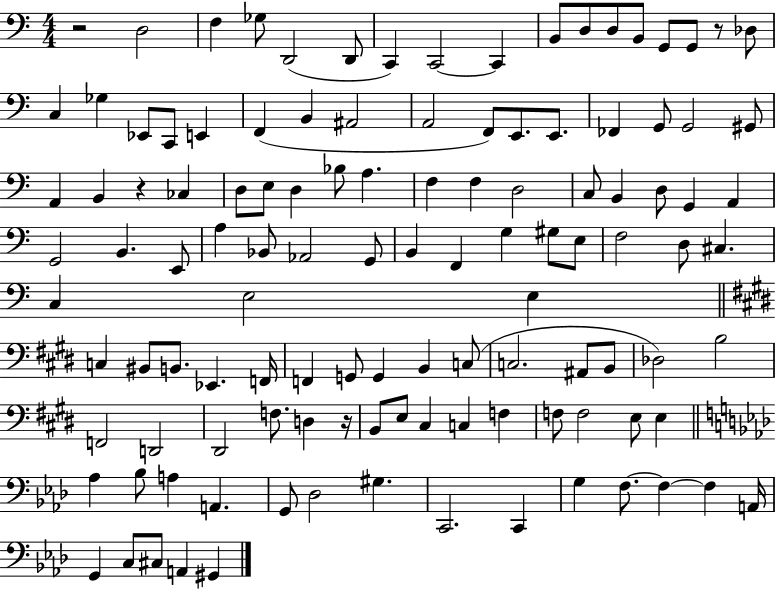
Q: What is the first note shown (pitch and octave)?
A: D3